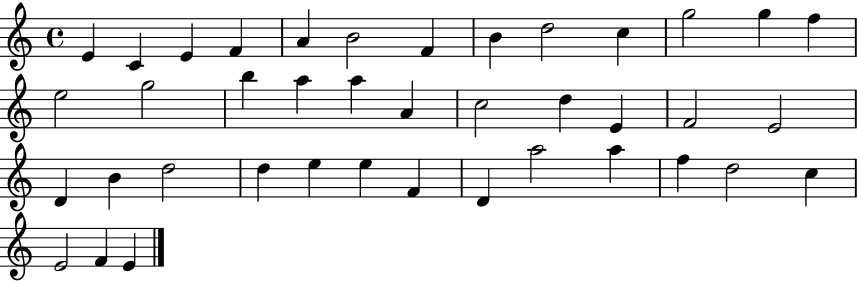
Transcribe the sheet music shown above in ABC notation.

X:1
T:
M:C
L:1/8
K:C
E2 C2 E2 F2 | A2 B4 F2 | B2 d4 c2 | g4 g2 f2 |
e4 g4 | b2 a2 a2 A2 | c4 d2 E2 | F4 E4 |
D2 B2 d4 | d2 e2 e2 F2 | D2 a4 a2 | f2 d4 c2 |
E4 F2 E2 |]